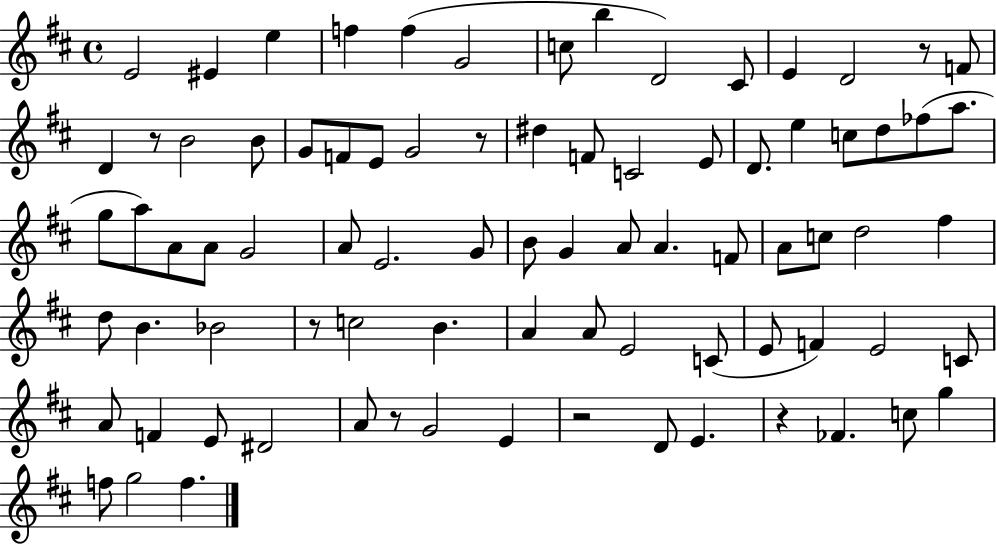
E4/h E#4/q E5/q F5/q F5/q G4/h C5/e B5/q D4/h C#4/e E4/q D4/h R/e F4/e D4/q R/e B4/h B4/e G4/e F4/e E4/e G4/h R/e D#5/q F4/e C4/h E4/e D4/e. E5/q C5/e D5/e Fb5/e A5/e. G5/e A5/e A4/e A4/e G4/h A4/e E4/h. G4/e B4/e G4/q A4/e A4/q. F4/e A4/e C5/e D5/h F#5/q D5/e B4/q. Bb4/h R/e C5/h B4/q. A4/q A4/e E4/h C4/e E4/e F4/q E4/h C4/e A4/e F4/q E4/e D#4/h A4/e R/e G4/h E4/q R/h D4/e E4/q. R/q Fb4/q. C5/e G5/q F5/e G5/h F5/q.